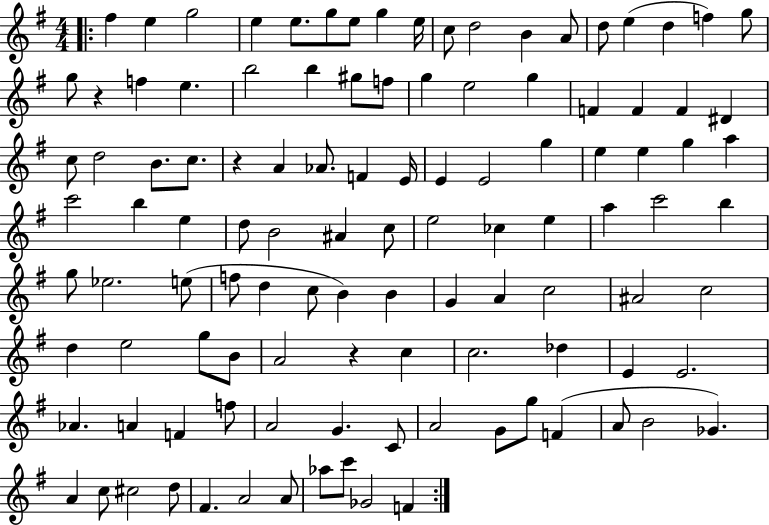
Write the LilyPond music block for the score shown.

{
  \clef treble
  \numericTimeSignature
  \time 4/4
  \key g \major
  \repeat volta 2 { \bar ".|:" fis''4 e''4 g''2 | e''4 e''8. g''8 e''8 g''4 e''16 | c''8 d''2 b'4 a'8 | d''8 e''4( d''4 f''4) g''8 | \break g''8 r4 f''4 e''4. | b''2 b''4 gis''8 f''8 | g''4 e''2 g''4 | f'4 f'4 f'4 dis'4 | \break c''8 d''2 b'8. c''8. | r4 a'4 aes'8. f'4 e'16 | e'4 e'2 g''4 | e''4 e''4 g''4 a''4 | \break c'''2 b''4 e''4 | d''8 b'2 ais'4 c''8 | e''2 ces''4 e''4 | a''4 c'''2 b''4 | \break g''8 ees''2. e''8( | f''8 d''4 c''8 b'4) b'4 | g'4 a'4 c''2 | ais'2 c''2 | \break d''4 e''2 g''8 b'8 | a'2 r4 c''4 | c''2. des''4 | e'4 e'2. | \break aes'4. a'4 f'4 f''8 | a'2 g'4. c'8 | a'2 g'8 g''8 f'4( | a'8 b'2 ges'4.) | \break a'4 c''8 cis''2 d''8 | fis'4. a'2 a'8 | aes''8 c'''8 ges'2 f'4 | }
}